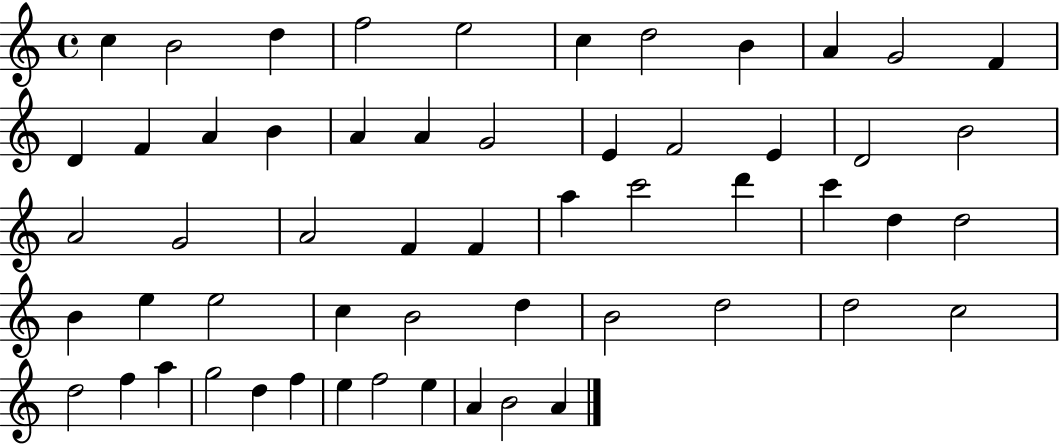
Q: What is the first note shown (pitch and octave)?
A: C5